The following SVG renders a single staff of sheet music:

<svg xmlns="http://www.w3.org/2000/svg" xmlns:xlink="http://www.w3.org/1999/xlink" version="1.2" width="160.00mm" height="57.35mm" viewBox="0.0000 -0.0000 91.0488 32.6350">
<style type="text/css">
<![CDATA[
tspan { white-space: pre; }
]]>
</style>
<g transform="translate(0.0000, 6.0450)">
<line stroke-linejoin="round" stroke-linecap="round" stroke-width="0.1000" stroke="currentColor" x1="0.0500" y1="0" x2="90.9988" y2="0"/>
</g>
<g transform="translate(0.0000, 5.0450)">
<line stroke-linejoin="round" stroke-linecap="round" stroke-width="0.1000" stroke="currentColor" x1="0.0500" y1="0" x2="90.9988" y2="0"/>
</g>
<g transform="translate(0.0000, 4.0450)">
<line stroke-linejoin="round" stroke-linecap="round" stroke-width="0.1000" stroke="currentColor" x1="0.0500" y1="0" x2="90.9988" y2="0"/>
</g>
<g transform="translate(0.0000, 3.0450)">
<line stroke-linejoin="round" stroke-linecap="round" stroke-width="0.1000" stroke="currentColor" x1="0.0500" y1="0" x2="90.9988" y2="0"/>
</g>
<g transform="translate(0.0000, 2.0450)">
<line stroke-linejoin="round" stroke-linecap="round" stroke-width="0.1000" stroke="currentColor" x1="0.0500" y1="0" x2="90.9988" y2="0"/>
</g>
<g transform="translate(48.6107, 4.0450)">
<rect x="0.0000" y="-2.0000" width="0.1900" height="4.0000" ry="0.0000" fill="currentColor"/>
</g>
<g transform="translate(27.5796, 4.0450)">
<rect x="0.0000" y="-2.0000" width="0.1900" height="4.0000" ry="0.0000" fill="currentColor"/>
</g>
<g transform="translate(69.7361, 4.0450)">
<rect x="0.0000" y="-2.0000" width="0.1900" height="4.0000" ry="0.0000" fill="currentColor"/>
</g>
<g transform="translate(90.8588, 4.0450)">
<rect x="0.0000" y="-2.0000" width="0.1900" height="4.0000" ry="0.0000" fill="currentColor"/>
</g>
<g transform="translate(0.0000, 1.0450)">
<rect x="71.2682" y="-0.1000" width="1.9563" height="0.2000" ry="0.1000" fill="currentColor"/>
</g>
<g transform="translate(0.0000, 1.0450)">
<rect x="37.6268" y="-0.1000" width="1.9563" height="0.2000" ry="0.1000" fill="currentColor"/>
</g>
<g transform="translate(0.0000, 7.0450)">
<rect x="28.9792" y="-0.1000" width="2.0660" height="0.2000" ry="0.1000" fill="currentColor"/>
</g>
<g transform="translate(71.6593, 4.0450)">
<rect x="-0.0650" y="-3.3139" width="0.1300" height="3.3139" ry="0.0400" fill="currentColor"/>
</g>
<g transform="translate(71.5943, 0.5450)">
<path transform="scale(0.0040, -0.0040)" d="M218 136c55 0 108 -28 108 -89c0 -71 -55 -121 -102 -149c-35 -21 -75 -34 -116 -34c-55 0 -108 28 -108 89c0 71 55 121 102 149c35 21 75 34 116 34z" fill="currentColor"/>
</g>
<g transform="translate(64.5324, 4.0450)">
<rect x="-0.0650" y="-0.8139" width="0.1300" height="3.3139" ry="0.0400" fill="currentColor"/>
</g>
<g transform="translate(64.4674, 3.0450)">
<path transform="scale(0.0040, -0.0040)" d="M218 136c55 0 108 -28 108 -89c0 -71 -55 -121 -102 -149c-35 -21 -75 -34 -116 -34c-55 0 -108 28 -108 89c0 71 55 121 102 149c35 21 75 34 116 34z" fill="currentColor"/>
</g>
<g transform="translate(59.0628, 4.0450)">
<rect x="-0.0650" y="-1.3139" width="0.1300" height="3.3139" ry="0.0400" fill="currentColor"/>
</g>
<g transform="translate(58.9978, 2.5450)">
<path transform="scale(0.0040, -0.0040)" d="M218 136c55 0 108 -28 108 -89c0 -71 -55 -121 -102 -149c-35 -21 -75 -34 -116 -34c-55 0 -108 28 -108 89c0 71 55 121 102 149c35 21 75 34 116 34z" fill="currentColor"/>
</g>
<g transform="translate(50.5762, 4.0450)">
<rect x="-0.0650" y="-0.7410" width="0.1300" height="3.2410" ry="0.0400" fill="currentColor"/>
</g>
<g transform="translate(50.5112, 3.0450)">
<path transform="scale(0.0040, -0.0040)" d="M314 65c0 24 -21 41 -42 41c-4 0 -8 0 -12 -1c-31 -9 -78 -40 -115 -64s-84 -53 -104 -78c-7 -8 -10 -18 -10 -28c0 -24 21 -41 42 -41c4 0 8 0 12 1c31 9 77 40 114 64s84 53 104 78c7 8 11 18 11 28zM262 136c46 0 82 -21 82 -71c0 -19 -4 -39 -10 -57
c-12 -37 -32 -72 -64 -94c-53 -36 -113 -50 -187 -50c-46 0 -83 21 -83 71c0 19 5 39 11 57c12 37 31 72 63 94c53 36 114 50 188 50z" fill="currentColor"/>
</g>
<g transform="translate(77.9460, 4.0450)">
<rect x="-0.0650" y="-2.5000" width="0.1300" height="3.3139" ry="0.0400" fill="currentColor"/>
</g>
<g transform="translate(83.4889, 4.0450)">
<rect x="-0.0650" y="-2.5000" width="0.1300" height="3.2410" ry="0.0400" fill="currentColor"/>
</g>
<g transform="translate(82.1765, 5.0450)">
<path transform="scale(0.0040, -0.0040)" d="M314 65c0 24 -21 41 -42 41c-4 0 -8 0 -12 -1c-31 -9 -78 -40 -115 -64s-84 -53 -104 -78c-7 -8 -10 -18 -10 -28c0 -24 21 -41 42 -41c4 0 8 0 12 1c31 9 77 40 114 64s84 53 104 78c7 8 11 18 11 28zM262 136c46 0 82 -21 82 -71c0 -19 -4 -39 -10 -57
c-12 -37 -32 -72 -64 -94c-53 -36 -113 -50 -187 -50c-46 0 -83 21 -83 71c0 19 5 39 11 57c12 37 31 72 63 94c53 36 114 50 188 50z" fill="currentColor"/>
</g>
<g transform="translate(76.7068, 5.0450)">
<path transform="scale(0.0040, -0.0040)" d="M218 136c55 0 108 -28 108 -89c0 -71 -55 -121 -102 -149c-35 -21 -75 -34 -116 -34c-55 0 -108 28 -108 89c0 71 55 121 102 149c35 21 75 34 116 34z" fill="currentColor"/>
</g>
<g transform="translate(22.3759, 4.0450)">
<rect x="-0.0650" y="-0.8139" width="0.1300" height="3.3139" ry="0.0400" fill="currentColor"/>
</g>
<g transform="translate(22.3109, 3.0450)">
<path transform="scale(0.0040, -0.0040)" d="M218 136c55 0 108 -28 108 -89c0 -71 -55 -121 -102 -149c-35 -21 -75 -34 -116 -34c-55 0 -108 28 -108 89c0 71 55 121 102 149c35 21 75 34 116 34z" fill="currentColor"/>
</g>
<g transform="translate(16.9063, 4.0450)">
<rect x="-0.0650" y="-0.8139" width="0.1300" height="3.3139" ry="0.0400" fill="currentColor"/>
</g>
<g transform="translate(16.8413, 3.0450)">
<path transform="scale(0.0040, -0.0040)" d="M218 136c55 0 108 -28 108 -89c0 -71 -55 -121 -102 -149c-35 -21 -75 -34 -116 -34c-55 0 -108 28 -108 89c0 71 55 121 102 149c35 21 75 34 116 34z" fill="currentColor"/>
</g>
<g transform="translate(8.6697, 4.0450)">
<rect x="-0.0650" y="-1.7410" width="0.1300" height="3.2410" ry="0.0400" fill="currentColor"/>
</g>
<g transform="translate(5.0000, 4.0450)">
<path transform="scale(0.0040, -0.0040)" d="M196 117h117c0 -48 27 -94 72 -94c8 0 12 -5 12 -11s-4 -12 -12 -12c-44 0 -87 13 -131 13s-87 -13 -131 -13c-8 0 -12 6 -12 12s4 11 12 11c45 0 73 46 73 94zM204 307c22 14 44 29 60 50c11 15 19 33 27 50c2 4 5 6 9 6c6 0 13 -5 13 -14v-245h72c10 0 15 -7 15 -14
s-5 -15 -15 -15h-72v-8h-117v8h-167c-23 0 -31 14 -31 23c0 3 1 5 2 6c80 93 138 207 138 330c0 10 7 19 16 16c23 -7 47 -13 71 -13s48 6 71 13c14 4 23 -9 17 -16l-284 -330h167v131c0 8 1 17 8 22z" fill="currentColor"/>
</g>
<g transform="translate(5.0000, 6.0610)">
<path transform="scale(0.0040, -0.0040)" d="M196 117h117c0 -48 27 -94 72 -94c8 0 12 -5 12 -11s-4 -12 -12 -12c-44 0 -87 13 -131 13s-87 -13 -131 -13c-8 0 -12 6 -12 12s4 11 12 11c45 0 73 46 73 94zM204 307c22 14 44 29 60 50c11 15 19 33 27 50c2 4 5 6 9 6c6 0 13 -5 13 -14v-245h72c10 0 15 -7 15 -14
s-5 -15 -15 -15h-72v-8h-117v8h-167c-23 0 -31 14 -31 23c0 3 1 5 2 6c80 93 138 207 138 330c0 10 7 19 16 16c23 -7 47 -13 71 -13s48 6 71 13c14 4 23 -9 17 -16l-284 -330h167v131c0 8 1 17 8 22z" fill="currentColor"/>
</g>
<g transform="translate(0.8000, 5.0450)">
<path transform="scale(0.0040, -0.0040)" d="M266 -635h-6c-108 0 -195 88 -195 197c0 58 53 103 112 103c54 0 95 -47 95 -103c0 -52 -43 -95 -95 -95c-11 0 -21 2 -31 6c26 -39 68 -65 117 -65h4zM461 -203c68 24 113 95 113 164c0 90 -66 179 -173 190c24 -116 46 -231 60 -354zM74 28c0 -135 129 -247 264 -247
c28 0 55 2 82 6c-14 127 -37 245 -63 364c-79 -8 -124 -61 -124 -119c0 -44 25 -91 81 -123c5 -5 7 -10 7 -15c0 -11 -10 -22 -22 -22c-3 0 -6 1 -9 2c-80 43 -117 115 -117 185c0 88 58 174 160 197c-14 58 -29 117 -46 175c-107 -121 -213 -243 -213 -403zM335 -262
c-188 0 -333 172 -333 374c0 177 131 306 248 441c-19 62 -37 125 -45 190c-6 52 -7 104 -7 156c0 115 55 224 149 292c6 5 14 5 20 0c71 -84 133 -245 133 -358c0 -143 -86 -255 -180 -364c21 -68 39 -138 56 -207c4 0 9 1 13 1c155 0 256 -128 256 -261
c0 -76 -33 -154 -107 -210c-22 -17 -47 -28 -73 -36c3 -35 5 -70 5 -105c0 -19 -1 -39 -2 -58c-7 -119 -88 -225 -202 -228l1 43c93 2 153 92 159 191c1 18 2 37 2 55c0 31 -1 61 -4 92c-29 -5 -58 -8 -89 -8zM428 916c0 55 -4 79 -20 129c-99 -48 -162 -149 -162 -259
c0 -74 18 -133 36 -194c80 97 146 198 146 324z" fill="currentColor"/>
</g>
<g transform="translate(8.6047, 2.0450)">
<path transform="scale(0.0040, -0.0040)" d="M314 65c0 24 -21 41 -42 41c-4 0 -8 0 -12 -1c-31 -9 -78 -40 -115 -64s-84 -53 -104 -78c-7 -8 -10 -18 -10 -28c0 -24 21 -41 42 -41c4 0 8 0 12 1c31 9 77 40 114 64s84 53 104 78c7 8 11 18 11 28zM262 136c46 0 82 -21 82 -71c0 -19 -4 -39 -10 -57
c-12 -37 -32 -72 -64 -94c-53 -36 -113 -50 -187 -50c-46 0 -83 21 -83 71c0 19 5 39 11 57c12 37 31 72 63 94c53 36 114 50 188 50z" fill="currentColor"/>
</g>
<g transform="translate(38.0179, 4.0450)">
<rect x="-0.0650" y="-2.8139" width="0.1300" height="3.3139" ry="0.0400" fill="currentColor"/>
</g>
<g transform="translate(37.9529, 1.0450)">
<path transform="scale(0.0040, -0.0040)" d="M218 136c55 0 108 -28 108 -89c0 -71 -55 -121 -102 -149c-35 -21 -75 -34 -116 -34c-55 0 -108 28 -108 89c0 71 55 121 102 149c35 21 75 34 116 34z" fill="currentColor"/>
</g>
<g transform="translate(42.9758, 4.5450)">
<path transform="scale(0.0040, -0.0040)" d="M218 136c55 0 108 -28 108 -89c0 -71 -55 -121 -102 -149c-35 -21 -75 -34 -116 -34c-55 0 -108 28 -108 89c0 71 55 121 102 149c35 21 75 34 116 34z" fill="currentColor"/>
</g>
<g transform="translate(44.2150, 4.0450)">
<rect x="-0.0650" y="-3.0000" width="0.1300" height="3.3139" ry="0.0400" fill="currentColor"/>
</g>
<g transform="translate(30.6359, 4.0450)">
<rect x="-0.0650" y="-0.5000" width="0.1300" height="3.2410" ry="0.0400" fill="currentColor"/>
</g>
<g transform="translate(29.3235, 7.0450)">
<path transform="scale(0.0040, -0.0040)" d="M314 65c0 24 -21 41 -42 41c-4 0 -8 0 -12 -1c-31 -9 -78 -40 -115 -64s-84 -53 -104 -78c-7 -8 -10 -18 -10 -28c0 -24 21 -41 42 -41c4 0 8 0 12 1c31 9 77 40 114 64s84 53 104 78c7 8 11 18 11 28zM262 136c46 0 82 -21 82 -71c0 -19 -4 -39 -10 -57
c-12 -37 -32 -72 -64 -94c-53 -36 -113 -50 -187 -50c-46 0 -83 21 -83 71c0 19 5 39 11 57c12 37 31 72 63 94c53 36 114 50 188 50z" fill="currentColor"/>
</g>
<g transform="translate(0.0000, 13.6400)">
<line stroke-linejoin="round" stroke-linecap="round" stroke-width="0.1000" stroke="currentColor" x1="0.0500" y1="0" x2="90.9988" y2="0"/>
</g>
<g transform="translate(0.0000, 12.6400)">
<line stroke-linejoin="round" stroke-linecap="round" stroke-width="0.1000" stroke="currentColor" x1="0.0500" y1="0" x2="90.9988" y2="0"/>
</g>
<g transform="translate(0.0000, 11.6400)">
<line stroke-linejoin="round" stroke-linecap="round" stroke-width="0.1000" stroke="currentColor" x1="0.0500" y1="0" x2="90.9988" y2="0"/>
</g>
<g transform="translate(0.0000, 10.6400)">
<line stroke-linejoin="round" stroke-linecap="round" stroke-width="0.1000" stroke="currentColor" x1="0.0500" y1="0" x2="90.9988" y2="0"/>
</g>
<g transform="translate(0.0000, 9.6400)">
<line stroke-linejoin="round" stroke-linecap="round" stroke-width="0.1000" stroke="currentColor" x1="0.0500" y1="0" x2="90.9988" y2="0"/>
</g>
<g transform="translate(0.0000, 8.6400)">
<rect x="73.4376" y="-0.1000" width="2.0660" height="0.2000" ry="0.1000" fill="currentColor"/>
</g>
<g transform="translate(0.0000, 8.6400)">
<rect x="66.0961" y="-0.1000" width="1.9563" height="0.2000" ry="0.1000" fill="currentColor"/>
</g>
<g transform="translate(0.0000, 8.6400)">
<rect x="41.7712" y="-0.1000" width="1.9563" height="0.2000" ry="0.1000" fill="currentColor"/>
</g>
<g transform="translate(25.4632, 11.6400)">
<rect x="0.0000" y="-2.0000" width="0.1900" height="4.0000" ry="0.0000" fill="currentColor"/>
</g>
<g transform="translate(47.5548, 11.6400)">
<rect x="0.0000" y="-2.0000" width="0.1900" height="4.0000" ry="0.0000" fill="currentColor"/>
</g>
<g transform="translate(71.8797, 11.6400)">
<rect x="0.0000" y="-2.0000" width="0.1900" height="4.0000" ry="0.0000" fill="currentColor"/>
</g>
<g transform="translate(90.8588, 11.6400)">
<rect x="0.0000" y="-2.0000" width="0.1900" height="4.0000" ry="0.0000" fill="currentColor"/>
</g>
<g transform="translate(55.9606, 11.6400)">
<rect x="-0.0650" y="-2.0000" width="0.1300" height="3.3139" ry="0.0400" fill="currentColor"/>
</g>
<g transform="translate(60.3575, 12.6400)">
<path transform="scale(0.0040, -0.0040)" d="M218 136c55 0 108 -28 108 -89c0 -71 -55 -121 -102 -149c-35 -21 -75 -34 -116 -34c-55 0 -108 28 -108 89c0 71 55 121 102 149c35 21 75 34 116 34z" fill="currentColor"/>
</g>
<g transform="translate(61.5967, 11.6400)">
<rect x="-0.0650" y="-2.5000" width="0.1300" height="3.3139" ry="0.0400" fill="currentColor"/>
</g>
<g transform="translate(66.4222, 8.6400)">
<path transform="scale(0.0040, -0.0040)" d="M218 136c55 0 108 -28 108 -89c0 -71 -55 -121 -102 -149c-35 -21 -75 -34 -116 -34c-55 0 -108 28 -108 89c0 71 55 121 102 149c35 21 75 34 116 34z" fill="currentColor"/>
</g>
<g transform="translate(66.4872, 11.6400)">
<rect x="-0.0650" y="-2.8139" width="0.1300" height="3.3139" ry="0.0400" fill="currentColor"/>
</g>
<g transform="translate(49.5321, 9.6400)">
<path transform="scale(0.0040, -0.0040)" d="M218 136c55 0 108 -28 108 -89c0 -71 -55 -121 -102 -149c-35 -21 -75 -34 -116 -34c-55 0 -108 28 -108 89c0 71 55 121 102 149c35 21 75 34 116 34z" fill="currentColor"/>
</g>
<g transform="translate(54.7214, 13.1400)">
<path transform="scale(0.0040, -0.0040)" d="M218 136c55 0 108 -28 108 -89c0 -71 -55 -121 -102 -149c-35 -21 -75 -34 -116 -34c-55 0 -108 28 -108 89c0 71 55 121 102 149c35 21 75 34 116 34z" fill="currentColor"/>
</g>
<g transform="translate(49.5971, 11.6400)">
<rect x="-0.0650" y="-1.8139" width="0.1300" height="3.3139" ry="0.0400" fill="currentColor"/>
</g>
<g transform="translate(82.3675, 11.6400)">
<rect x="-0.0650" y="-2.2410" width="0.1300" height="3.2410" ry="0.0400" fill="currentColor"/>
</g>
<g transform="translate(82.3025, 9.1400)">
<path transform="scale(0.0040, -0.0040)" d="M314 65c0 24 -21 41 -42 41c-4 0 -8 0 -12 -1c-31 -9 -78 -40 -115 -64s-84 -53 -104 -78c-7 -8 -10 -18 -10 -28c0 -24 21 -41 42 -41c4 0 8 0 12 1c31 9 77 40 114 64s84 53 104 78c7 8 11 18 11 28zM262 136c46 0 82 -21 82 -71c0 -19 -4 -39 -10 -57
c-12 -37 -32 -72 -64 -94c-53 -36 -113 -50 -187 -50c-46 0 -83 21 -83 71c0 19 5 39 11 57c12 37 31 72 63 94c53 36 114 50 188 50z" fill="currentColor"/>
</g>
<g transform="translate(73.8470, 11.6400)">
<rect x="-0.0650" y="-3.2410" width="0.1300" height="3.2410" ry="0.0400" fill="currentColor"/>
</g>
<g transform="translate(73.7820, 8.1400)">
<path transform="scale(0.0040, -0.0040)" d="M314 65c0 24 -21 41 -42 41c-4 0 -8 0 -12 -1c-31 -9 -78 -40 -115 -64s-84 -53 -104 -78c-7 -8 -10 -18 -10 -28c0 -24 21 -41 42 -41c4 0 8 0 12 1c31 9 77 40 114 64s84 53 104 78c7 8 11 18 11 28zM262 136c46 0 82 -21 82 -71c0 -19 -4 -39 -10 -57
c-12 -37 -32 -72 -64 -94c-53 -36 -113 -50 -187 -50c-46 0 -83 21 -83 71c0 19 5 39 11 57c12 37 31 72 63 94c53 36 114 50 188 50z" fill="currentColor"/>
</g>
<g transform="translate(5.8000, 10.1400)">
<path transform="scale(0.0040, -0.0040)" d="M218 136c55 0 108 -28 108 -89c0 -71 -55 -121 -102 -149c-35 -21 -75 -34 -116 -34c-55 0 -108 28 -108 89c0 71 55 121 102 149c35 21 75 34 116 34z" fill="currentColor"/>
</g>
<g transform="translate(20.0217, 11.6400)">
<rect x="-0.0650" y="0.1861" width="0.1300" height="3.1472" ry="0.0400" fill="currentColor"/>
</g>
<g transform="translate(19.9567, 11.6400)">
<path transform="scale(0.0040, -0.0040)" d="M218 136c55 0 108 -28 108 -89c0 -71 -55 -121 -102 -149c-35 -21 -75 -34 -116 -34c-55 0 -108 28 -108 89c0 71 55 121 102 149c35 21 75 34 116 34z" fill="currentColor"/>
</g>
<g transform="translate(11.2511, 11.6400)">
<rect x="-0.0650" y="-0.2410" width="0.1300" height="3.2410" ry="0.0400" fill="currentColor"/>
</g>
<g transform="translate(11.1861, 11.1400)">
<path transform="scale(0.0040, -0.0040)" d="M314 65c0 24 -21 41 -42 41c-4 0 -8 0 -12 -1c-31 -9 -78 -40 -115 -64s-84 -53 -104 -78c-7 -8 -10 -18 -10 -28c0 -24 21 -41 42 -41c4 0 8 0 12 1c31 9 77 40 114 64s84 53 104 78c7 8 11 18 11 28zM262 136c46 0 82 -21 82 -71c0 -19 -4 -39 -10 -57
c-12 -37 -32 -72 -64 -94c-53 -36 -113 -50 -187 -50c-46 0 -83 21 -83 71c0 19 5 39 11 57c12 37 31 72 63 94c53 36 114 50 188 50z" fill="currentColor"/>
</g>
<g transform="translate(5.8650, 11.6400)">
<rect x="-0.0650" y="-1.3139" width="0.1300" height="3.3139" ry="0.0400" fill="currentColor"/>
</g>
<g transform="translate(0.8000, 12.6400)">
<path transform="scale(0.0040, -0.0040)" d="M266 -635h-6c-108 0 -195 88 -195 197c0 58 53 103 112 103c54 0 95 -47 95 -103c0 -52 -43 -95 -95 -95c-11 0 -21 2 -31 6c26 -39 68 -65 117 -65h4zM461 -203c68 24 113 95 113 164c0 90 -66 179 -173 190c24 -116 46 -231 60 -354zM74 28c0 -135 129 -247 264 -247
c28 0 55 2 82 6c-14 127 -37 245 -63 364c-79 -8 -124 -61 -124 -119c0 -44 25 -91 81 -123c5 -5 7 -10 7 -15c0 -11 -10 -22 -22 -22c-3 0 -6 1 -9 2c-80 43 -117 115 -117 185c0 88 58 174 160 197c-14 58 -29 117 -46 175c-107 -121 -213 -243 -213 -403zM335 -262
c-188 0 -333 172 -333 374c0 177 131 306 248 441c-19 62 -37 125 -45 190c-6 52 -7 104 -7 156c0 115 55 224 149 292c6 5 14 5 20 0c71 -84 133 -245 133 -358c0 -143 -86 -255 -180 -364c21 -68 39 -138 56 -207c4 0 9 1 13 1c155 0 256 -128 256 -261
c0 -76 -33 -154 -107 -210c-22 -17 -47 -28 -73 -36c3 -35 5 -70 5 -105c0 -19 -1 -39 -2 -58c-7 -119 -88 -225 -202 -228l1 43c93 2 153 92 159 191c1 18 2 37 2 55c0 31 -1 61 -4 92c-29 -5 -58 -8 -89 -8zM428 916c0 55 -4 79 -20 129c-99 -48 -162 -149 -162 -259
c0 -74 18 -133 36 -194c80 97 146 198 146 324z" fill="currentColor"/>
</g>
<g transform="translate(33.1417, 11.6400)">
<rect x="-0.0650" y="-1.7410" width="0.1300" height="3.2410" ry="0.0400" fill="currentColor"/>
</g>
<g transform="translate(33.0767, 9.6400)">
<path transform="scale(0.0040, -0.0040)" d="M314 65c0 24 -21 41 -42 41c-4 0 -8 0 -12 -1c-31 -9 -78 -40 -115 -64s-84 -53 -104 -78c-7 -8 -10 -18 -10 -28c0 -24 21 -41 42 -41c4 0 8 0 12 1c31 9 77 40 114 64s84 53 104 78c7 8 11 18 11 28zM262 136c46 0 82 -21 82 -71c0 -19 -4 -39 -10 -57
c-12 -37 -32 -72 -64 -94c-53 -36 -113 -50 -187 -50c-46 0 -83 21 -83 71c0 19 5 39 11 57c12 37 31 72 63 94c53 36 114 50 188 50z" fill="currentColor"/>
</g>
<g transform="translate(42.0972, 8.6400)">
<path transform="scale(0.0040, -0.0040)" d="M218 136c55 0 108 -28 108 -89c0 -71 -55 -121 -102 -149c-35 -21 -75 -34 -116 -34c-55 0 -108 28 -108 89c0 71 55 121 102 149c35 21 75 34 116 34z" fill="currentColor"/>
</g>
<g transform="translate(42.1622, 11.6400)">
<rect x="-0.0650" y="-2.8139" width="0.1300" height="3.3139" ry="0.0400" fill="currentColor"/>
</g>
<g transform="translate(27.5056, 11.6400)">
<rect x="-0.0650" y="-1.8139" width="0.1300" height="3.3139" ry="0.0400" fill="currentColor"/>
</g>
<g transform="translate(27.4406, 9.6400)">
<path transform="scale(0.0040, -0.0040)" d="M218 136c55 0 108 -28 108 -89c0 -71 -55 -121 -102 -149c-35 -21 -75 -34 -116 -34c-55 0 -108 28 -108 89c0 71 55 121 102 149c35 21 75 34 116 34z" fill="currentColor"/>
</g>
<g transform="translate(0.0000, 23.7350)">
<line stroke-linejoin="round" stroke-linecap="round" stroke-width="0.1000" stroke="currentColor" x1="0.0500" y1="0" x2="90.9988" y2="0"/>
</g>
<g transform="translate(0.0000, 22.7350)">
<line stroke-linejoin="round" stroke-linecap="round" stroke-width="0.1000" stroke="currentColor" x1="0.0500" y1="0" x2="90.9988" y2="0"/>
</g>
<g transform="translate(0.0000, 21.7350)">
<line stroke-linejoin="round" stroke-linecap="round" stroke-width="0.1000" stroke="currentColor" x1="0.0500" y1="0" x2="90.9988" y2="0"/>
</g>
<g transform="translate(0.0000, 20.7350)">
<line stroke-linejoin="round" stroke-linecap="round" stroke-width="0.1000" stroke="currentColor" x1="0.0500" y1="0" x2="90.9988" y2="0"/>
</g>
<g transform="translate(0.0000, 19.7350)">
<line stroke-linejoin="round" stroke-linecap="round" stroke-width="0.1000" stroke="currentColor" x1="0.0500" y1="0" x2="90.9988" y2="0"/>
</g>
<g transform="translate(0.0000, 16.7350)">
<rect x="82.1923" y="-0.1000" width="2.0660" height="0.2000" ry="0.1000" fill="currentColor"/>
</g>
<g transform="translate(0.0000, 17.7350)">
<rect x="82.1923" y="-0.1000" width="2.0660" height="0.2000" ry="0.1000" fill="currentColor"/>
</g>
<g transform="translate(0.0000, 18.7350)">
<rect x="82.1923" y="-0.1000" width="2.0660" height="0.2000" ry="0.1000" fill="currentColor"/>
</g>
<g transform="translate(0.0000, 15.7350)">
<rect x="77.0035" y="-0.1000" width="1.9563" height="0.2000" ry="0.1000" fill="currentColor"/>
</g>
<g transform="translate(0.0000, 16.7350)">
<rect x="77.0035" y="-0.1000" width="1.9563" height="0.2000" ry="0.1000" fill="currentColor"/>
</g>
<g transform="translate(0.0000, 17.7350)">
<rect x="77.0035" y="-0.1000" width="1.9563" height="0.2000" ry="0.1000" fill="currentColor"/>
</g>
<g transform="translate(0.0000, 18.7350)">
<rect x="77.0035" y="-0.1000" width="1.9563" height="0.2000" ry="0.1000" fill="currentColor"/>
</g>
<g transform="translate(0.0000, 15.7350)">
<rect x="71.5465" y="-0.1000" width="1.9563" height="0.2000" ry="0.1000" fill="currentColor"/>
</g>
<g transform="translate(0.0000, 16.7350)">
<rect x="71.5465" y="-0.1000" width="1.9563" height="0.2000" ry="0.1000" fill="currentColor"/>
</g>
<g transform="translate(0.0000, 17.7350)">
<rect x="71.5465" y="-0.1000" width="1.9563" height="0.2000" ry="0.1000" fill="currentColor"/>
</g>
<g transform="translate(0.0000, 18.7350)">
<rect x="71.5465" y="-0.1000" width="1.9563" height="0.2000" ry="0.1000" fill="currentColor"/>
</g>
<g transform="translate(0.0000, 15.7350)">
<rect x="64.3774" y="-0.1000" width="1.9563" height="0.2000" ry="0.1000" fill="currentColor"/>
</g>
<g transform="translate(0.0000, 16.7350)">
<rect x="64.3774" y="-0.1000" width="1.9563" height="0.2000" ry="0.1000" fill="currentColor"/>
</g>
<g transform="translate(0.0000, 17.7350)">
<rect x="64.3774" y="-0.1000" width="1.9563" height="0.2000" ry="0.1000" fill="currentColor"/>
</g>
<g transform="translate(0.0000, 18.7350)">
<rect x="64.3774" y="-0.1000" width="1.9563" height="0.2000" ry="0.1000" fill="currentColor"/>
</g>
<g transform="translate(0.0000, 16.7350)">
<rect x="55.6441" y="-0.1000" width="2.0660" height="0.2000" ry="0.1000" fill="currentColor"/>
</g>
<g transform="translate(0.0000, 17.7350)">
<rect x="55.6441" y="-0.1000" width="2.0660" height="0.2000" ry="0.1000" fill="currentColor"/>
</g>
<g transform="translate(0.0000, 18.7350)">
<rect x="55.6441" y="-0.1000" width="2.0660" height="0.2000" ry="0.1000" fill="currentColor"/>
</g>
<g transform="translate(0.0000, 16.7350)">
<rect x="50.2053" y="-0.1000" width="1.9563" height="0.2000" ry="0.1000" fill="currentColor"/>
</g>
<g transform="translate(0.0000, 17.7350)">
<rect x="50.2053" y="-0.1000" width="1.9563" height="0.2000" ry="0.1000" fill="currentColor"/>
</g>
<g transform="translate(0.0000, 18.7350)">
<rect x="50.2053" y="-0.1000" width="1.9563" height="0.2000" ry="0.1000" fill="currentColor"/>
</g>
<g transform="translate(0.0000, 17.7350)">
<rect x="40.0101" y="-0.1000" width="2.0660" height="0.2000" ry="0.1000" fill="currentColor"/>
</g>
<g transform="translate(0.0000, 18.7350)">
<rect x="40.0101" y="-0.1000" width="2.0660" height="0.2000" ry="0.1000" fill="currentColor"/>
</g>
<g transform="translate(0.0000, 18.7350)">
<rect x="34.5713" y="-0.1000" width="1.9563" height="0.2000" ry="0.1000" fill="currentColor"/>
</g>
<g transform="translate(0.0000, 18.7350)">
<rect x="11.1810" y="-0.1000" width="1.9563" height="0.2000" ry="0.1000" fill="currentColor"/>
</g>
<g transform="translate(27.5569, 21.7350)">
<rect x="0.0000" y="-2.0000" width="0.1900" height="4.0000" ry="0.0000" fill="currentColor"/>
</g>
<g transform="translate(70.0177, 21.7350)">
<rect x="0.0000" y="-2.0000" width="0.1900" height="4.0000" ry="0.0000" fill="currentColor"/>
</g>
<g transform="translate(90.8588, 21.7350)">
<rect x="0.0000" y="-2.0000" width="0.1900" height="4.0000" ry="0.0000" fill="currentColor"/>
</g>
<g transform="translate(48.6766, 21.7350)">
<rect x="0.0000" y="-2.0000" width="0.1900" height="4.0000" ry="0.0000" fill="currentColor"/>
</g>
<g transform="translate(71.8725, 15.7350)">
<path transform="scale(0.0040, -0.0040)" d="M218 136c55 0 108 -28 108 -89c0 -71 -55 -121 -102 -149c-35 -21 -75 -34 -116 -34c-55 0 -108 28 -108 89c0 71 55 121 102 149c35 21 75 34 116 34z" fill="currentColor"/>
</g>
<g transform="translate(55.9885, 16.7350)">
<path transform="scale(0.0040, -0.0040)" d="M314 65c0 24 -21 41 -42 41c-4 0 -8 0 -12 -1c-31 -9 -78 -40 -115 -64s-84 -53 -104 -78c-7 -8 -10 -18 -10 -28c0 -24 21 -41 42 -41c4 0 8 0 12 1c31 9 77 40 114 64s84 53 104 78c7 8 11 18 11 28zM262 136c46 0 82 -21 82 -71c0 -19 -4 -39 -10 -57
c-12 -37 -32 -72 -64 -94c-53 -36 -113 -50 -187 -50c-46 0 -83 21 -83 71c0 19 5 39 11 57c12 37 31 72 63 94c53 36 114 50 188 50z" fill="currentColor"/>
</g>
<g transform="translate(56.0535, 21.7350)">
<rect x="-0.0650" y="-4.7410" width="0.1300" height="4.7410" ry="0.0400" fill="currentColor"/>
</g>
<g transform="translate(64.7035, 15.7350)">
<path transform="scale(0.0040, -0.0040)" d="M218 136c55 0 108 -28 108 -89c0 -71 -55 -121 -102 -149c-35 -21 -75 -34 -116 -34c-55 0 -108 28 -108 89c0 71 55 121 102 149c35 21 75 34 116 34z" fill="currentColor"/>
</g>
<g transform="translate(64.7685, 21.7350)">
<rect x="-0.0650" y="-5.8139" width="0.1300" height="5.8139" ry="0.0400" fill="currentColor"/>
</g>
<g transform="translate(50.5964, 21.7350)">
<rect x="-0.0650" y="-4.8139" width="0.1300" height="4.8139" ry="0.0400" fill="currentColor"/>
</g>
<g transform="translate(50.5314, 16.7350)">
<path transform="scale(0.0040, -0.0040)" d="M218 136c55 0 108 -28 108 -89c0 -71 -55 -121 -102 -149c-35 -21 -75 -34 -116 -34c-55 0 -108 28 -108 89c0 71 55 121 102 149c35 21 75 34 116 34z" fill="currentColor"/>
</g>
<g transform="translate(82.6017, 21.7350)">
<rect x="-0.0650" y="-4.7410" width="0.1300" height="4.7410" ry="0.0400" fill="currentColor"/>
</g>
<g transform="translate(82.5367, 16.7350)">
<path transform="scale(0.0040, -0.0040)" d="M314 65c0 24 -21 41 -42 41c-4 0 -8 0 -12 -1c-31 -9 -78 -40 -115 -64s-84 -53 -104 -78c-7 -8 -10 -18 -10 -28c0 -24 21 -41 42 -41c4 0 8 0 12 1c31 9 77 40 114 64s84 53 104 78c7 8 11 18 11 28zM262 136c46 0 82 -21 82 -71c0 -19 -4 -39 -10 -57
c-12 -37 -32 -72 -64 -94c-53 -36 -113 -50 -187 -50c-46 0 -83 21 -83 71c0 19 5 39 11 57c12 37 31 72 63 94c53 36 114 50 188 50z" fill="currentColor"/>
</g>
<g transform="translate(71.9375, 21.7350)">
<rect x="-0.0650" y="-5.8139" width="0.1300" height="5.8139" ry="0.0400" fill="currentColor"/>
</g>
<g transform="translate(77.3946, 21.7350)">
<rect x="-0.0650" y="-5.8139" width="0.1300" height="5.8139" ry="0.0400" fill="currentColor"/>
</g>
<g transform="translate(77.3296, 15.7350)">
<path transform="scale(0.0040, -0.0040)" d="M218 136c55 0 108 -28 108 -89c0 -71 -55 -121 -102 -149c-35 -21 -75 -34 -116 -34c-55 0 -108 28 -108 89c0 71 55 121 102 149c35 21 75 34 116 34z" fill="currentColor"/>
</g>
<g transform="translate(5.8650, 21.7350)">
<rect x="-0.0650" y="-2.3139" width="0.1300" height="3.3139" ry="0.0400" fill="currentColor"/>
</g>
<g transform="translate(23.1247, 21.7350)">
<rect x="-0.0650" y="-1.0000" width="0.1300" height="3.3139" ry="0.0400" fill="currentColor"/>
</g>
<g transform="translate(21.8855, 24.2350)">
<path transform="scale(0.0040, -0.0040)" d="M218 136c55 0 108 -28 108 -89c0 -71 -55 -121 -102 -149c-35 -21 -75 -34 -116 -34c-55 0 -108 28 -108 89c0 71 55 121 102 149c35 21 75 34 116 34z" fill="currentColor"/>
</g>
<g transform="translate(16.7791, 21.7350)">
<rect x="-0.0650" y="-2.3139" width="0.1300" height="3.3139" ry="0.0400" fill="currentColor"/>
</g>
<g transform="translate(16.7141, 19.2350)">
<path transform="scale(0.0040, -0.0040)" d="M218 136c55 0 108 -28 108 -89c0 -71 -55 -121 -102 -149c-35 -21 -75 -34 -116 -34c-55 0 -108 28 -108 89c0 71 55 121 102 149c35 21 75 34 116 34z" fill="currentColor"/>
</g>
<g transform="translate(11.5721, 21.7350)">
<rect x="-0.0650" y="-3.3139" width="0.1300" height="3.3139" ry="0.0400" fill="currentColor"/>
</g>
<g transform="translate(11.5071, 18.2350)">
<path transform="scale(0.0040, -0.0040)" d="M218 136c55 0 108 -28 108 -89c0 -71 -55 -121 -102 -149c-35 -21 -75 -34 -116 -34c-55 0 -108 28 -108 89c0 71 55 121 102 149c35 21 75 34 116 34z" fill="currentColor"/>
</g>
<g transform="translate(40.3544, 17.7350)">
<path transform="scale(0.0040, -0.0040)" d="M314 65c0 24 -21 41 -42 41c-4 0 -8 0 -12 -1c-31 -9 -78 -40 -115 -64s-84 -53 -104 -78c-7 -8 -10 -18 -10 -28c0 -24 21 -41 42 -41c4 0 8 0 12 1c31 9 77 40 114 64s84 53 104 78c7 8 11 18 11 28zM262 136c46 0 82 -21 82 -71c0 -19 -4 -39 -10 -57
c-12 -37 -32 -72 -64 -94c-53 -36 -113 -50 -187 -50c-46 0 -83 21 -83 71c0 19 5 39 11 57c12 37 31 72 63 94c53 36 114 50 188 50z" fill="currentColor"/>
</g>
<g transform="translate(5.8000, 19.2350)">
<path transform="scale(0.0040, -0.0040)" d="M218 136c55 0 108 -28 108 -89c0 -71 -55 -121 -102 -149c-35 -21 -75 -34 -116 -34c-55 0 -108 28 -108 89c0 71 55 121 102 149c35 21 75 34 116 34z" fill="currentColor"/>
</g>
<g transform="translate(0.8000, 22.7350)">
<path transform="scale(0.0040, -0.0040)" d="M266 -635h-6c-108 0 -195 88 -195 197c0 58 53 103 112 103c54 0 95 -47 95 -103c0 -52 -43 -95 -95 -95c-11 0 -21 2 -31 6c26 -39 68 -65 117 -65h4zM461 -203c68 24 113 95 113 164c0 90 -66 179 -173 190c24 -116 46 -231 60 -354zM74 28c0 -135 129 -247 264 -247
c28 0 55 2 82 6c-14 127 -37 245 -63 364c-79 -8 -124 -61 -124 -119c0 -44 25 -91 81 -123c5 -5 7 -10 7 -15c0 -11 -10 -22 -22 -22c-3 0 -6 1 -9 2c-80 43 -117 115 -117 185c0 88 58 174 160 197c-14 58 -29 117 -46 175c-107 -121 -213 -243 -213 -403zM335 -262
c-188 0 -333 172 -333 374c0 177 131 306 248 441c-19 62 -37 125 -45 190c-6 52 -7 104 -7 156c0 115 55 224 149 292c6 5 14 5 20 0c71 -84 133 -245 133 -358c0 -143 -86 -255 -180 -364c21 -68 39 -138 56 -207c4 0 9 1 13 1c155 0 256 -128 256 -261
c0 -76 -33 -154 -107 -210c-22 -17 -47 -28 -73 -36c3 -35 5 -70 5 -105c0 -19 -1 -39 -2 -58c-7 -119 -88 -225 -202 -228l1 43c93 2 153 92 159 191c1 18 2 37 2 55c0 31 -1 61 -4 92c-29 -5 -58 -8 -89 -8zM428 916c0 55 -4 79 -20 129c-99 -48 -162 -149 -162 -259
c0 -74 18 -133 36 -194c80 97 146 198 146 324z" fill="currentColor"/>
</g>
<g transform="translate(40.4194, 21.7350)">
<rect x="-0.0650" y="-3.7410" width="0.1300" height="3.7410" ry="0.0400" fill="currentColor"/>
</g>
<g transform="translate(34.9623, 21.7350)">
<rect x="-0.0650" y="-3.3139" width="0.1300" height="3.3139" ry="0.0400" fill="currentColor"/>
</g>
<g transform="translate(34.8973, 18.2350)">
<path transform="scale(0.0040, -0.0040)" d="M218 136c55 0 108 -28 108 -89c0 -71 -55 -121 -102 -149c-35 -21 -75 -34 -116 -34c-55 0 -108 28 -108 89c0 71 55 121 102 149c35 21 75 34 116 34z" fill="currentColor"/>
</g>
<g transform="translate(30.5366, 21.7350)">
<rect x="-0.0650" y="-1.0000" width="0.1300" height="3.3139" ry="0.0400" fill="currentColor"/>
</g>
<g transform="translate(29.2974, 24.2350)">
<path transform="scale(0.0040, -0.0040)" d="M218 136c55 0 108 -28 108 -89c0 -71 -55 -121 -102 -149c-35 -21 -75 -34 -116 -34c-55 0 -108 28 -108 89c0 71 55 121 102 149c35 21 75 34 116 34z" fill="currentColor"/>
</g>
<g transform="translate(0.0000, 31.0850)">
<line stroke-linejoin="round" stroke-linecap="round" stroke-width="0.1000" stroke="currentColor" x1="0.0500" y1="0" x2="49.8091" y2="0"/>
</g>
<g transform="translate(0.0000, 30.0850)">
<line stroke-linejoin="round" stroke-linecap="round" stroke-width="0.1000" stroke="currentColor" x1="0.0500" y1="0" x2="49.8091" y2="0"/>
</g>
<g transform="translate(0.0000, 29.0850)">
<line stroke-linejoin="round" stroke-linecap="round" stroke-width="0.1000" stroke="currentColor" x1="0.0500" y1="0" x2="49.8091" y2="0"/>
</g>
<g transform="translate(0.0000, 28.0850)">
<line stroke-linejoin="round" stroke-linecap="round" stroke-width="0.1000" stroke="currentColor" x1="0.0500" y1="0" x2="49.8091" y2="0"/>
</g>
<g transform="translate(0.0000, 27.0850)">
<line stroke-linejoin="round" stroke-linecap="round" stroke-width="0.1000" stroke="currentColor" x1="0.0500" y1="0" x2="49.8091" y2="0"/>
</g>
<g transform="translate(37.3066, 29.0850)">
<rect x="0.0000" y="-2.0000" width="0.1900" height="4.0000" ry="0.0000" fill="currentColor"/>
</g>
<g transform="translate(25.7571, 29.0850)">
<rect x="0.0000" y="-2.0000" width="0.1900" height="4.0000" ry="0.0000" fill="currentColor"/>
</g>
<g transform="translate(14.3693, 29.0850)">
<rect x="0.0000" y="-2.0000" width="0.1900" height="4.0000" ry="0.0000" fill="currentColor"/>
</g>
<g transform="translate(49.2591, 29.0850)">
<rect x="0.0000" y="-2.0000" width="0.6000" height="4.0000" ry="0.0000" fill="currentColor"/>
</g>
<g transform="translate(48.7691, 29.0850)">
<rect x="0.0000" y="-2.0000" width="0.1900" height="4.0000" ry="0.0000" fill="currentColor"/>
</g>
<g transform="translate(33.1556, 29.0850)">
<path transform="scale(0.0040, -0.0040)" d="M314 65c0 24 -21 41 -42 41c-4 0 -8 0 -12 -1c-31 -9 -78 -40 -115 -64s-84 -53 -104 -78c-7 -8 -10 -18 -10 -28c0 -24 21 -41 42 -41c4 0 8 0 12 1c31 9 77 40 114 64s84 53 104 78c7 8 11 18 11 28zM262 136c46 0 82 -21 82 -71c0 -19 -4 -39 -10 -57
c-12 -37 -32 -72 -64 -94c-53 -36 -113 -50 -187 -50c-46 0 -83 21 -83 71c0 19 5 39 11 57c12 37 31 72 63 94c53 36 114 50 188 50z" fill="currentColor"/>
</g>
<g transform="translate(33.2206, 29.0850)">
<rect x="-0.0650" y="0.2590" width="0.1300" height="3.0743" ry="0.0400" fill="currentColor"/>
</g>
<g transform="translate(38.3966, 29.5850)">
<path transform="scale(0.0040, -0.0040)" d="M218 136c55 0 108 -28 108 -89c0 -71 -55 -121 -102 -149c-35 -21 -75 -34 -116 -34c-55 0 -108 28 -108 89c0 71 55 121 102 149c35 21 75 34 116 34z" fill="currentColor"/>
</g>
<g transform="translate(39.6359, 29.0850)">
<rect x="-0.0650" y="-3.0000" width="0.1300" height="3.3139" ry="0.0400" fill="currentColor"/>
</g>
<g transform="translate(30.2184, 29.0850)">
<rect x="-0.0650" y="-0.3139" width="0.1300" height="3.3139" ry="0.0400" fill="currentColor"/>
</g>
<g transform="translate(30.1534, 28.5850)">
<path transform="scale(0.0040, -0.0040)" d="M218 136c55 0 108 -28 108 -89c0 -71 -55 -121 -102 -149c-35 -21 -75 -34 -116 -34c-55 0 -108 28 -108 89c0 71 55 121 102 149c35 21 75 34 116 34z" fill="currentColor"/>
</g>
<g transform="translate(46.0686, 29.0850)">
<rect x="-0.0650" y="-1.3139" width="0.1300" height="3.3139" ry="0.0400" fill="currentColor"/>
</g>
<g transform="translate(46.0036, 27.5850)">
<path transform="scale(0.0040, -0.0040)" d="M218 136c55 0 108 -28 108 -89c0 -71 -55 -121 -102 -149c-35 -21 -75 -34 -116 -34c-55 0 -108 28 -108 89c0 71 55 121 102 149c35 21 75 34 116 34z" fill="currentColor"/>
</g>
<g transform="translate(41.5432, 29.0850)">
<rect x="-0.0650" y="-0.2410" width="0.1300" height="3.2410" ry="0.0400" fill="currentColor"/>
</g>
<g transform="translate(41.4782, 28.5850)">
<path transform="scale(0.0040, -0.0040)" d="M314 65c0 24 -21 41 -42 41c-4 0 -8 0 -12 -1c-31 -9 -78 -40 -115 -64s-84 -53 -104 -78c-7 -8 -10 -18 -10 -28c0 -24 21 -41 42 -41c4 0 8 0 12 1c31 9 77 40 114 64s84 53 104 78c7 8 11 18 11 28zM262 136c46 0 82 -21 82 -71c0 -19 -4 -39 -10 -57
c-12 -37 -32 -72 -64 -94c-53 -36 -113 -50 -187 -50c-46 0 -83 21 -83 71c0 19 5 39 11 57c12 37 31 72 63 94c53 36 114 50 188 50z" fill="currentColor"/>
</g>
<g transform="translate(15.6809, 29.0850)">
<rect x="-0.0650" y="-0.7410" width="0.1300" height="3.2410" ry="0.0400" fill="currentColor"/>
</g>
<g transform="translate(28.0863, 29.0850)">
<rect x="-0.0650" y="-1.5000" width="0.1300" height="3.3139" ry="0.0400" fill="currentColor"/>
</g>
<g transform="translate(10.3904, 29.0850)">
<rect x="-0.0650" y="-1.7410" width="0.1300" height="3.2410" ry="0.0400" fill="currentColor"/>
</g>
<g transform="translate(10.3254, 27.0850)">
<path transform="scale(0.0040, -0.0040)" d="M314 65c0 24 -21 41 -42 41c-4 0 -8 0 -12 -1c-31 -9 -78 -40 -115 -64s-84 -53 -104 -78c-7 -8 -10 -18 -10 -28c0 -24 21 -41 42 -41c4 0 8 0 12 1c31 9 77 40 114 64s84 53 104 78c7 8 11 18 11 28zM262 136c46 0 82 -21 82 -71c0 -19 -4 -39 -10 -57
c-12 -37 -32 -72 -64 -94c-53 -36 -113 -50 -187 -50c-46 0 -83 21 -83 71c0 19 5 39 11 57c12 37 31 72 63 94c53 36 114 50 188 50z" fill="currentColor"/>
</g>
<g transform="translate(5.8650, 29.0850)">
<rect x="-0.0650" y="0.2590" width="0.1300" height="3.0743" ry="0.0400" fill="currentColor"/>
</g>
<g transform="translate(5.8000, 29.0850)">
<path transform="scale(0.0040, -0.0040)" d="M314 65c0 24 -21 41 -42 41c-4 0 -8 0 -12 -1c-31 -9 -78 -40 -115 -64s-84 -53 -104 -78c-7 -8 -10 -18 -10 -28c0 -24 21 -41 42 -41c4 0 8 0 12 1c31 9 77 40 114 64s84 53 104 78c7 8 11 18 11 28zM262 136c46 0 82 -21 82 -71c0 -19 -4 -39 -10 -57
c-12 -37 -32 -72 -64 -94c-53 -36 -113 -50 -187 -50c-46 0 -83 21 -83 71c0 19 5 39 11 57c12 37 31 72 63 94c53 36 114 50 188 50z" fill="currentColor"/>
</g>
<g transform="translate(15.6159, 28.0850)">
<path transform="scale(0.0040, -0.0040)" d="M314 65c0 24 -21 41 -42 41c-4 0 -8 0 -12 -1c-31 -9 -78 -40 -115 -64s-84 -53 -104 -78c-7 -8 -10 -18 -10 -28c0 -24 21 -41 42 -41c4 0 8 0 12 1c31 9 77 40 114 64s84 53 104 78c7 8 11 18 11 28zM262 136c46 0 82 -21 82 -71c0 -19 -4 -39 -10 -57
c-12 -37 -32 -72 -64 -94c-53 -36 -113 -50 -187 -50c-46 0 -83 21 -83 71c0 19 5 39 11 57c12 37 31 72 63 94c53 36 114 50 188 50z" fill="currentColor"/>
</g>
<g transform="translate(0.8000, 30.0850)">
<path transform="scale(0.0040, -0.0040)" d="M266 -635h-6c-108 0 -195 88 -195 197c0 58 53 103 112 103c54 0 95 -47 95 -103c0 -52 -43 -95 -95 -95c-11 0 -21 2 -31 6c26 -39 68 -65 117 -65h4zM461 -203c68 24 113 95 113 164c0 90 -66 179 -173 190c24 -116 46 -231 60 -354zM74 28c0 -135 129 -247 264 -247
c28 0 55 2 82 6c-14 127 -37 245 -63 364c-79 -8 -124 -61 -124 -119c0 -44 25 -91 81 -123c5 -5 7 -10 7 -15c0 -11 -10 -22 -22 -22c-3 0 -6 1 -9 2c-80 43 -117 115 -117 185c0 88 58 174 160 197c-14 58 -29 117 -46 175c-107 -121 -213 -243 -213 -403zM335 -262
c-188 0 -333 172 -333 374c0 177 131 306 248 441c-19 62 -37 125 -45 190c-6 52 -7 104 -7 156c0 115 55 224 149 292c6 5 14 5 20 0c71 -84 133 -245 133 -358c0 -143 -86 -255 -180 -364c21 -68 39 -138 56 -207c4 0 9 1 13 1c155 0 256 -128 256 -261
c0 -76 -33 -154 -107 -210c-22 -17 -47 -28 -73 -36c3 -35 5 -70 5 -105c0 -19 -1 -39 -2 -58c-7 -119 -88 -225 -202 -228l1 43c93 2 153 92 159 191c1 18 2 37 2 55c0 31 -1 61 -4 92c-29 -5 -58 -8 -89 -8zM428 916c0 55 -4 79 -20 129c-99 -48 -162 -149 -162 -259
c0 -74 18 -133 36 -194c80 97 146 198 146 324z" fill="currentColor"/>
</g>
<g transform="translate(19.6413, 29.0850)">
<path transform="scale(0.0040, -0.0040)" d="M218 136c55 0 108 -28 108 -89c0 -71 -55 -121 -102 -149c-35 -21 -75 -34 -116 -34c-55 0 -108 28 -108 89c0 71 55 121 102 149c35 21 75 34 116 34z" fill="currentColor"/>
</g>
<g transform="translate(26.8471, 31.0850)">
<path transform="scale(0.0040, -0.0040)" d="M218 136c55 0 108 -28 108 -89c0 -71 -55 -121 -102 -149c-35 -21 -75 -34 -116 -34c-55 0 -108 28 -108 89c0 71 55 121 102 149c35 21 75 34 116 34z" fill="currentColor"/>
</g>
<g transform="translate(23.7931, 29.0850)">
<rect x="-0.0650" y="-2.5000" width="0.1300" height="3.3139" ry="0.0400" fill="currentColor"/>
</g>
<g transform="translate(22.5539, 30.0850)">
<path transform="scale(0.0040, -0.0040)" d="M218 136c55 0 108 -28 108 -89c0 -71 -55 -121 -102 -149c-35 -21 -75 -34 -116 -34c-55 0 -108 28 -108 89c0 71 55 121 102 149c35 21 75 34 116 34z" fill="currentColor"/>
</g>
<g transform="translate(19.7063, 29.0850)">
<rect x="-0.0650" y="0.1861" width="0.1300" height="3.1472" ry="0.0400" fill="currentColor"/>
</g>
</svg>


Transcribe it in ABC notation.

X:1
T:
M:4/4
L:1/8
K:C
f4 d2 d2 | C4 a2 A2 | d4 e2 d2 | b2 G2 G4 |
e2 c4 B2 | f2 f4 a2 | f2 F2 G2 a2 | b4 g4 |
g2 b2 g2 D2 | D2 b2 c'4 | e'2 e'4 g'2 | g'2 g'2 e'4 |
B4 f4 | d4 B2 G2 | E2 c2 B4 | A2 c4 e2 |]